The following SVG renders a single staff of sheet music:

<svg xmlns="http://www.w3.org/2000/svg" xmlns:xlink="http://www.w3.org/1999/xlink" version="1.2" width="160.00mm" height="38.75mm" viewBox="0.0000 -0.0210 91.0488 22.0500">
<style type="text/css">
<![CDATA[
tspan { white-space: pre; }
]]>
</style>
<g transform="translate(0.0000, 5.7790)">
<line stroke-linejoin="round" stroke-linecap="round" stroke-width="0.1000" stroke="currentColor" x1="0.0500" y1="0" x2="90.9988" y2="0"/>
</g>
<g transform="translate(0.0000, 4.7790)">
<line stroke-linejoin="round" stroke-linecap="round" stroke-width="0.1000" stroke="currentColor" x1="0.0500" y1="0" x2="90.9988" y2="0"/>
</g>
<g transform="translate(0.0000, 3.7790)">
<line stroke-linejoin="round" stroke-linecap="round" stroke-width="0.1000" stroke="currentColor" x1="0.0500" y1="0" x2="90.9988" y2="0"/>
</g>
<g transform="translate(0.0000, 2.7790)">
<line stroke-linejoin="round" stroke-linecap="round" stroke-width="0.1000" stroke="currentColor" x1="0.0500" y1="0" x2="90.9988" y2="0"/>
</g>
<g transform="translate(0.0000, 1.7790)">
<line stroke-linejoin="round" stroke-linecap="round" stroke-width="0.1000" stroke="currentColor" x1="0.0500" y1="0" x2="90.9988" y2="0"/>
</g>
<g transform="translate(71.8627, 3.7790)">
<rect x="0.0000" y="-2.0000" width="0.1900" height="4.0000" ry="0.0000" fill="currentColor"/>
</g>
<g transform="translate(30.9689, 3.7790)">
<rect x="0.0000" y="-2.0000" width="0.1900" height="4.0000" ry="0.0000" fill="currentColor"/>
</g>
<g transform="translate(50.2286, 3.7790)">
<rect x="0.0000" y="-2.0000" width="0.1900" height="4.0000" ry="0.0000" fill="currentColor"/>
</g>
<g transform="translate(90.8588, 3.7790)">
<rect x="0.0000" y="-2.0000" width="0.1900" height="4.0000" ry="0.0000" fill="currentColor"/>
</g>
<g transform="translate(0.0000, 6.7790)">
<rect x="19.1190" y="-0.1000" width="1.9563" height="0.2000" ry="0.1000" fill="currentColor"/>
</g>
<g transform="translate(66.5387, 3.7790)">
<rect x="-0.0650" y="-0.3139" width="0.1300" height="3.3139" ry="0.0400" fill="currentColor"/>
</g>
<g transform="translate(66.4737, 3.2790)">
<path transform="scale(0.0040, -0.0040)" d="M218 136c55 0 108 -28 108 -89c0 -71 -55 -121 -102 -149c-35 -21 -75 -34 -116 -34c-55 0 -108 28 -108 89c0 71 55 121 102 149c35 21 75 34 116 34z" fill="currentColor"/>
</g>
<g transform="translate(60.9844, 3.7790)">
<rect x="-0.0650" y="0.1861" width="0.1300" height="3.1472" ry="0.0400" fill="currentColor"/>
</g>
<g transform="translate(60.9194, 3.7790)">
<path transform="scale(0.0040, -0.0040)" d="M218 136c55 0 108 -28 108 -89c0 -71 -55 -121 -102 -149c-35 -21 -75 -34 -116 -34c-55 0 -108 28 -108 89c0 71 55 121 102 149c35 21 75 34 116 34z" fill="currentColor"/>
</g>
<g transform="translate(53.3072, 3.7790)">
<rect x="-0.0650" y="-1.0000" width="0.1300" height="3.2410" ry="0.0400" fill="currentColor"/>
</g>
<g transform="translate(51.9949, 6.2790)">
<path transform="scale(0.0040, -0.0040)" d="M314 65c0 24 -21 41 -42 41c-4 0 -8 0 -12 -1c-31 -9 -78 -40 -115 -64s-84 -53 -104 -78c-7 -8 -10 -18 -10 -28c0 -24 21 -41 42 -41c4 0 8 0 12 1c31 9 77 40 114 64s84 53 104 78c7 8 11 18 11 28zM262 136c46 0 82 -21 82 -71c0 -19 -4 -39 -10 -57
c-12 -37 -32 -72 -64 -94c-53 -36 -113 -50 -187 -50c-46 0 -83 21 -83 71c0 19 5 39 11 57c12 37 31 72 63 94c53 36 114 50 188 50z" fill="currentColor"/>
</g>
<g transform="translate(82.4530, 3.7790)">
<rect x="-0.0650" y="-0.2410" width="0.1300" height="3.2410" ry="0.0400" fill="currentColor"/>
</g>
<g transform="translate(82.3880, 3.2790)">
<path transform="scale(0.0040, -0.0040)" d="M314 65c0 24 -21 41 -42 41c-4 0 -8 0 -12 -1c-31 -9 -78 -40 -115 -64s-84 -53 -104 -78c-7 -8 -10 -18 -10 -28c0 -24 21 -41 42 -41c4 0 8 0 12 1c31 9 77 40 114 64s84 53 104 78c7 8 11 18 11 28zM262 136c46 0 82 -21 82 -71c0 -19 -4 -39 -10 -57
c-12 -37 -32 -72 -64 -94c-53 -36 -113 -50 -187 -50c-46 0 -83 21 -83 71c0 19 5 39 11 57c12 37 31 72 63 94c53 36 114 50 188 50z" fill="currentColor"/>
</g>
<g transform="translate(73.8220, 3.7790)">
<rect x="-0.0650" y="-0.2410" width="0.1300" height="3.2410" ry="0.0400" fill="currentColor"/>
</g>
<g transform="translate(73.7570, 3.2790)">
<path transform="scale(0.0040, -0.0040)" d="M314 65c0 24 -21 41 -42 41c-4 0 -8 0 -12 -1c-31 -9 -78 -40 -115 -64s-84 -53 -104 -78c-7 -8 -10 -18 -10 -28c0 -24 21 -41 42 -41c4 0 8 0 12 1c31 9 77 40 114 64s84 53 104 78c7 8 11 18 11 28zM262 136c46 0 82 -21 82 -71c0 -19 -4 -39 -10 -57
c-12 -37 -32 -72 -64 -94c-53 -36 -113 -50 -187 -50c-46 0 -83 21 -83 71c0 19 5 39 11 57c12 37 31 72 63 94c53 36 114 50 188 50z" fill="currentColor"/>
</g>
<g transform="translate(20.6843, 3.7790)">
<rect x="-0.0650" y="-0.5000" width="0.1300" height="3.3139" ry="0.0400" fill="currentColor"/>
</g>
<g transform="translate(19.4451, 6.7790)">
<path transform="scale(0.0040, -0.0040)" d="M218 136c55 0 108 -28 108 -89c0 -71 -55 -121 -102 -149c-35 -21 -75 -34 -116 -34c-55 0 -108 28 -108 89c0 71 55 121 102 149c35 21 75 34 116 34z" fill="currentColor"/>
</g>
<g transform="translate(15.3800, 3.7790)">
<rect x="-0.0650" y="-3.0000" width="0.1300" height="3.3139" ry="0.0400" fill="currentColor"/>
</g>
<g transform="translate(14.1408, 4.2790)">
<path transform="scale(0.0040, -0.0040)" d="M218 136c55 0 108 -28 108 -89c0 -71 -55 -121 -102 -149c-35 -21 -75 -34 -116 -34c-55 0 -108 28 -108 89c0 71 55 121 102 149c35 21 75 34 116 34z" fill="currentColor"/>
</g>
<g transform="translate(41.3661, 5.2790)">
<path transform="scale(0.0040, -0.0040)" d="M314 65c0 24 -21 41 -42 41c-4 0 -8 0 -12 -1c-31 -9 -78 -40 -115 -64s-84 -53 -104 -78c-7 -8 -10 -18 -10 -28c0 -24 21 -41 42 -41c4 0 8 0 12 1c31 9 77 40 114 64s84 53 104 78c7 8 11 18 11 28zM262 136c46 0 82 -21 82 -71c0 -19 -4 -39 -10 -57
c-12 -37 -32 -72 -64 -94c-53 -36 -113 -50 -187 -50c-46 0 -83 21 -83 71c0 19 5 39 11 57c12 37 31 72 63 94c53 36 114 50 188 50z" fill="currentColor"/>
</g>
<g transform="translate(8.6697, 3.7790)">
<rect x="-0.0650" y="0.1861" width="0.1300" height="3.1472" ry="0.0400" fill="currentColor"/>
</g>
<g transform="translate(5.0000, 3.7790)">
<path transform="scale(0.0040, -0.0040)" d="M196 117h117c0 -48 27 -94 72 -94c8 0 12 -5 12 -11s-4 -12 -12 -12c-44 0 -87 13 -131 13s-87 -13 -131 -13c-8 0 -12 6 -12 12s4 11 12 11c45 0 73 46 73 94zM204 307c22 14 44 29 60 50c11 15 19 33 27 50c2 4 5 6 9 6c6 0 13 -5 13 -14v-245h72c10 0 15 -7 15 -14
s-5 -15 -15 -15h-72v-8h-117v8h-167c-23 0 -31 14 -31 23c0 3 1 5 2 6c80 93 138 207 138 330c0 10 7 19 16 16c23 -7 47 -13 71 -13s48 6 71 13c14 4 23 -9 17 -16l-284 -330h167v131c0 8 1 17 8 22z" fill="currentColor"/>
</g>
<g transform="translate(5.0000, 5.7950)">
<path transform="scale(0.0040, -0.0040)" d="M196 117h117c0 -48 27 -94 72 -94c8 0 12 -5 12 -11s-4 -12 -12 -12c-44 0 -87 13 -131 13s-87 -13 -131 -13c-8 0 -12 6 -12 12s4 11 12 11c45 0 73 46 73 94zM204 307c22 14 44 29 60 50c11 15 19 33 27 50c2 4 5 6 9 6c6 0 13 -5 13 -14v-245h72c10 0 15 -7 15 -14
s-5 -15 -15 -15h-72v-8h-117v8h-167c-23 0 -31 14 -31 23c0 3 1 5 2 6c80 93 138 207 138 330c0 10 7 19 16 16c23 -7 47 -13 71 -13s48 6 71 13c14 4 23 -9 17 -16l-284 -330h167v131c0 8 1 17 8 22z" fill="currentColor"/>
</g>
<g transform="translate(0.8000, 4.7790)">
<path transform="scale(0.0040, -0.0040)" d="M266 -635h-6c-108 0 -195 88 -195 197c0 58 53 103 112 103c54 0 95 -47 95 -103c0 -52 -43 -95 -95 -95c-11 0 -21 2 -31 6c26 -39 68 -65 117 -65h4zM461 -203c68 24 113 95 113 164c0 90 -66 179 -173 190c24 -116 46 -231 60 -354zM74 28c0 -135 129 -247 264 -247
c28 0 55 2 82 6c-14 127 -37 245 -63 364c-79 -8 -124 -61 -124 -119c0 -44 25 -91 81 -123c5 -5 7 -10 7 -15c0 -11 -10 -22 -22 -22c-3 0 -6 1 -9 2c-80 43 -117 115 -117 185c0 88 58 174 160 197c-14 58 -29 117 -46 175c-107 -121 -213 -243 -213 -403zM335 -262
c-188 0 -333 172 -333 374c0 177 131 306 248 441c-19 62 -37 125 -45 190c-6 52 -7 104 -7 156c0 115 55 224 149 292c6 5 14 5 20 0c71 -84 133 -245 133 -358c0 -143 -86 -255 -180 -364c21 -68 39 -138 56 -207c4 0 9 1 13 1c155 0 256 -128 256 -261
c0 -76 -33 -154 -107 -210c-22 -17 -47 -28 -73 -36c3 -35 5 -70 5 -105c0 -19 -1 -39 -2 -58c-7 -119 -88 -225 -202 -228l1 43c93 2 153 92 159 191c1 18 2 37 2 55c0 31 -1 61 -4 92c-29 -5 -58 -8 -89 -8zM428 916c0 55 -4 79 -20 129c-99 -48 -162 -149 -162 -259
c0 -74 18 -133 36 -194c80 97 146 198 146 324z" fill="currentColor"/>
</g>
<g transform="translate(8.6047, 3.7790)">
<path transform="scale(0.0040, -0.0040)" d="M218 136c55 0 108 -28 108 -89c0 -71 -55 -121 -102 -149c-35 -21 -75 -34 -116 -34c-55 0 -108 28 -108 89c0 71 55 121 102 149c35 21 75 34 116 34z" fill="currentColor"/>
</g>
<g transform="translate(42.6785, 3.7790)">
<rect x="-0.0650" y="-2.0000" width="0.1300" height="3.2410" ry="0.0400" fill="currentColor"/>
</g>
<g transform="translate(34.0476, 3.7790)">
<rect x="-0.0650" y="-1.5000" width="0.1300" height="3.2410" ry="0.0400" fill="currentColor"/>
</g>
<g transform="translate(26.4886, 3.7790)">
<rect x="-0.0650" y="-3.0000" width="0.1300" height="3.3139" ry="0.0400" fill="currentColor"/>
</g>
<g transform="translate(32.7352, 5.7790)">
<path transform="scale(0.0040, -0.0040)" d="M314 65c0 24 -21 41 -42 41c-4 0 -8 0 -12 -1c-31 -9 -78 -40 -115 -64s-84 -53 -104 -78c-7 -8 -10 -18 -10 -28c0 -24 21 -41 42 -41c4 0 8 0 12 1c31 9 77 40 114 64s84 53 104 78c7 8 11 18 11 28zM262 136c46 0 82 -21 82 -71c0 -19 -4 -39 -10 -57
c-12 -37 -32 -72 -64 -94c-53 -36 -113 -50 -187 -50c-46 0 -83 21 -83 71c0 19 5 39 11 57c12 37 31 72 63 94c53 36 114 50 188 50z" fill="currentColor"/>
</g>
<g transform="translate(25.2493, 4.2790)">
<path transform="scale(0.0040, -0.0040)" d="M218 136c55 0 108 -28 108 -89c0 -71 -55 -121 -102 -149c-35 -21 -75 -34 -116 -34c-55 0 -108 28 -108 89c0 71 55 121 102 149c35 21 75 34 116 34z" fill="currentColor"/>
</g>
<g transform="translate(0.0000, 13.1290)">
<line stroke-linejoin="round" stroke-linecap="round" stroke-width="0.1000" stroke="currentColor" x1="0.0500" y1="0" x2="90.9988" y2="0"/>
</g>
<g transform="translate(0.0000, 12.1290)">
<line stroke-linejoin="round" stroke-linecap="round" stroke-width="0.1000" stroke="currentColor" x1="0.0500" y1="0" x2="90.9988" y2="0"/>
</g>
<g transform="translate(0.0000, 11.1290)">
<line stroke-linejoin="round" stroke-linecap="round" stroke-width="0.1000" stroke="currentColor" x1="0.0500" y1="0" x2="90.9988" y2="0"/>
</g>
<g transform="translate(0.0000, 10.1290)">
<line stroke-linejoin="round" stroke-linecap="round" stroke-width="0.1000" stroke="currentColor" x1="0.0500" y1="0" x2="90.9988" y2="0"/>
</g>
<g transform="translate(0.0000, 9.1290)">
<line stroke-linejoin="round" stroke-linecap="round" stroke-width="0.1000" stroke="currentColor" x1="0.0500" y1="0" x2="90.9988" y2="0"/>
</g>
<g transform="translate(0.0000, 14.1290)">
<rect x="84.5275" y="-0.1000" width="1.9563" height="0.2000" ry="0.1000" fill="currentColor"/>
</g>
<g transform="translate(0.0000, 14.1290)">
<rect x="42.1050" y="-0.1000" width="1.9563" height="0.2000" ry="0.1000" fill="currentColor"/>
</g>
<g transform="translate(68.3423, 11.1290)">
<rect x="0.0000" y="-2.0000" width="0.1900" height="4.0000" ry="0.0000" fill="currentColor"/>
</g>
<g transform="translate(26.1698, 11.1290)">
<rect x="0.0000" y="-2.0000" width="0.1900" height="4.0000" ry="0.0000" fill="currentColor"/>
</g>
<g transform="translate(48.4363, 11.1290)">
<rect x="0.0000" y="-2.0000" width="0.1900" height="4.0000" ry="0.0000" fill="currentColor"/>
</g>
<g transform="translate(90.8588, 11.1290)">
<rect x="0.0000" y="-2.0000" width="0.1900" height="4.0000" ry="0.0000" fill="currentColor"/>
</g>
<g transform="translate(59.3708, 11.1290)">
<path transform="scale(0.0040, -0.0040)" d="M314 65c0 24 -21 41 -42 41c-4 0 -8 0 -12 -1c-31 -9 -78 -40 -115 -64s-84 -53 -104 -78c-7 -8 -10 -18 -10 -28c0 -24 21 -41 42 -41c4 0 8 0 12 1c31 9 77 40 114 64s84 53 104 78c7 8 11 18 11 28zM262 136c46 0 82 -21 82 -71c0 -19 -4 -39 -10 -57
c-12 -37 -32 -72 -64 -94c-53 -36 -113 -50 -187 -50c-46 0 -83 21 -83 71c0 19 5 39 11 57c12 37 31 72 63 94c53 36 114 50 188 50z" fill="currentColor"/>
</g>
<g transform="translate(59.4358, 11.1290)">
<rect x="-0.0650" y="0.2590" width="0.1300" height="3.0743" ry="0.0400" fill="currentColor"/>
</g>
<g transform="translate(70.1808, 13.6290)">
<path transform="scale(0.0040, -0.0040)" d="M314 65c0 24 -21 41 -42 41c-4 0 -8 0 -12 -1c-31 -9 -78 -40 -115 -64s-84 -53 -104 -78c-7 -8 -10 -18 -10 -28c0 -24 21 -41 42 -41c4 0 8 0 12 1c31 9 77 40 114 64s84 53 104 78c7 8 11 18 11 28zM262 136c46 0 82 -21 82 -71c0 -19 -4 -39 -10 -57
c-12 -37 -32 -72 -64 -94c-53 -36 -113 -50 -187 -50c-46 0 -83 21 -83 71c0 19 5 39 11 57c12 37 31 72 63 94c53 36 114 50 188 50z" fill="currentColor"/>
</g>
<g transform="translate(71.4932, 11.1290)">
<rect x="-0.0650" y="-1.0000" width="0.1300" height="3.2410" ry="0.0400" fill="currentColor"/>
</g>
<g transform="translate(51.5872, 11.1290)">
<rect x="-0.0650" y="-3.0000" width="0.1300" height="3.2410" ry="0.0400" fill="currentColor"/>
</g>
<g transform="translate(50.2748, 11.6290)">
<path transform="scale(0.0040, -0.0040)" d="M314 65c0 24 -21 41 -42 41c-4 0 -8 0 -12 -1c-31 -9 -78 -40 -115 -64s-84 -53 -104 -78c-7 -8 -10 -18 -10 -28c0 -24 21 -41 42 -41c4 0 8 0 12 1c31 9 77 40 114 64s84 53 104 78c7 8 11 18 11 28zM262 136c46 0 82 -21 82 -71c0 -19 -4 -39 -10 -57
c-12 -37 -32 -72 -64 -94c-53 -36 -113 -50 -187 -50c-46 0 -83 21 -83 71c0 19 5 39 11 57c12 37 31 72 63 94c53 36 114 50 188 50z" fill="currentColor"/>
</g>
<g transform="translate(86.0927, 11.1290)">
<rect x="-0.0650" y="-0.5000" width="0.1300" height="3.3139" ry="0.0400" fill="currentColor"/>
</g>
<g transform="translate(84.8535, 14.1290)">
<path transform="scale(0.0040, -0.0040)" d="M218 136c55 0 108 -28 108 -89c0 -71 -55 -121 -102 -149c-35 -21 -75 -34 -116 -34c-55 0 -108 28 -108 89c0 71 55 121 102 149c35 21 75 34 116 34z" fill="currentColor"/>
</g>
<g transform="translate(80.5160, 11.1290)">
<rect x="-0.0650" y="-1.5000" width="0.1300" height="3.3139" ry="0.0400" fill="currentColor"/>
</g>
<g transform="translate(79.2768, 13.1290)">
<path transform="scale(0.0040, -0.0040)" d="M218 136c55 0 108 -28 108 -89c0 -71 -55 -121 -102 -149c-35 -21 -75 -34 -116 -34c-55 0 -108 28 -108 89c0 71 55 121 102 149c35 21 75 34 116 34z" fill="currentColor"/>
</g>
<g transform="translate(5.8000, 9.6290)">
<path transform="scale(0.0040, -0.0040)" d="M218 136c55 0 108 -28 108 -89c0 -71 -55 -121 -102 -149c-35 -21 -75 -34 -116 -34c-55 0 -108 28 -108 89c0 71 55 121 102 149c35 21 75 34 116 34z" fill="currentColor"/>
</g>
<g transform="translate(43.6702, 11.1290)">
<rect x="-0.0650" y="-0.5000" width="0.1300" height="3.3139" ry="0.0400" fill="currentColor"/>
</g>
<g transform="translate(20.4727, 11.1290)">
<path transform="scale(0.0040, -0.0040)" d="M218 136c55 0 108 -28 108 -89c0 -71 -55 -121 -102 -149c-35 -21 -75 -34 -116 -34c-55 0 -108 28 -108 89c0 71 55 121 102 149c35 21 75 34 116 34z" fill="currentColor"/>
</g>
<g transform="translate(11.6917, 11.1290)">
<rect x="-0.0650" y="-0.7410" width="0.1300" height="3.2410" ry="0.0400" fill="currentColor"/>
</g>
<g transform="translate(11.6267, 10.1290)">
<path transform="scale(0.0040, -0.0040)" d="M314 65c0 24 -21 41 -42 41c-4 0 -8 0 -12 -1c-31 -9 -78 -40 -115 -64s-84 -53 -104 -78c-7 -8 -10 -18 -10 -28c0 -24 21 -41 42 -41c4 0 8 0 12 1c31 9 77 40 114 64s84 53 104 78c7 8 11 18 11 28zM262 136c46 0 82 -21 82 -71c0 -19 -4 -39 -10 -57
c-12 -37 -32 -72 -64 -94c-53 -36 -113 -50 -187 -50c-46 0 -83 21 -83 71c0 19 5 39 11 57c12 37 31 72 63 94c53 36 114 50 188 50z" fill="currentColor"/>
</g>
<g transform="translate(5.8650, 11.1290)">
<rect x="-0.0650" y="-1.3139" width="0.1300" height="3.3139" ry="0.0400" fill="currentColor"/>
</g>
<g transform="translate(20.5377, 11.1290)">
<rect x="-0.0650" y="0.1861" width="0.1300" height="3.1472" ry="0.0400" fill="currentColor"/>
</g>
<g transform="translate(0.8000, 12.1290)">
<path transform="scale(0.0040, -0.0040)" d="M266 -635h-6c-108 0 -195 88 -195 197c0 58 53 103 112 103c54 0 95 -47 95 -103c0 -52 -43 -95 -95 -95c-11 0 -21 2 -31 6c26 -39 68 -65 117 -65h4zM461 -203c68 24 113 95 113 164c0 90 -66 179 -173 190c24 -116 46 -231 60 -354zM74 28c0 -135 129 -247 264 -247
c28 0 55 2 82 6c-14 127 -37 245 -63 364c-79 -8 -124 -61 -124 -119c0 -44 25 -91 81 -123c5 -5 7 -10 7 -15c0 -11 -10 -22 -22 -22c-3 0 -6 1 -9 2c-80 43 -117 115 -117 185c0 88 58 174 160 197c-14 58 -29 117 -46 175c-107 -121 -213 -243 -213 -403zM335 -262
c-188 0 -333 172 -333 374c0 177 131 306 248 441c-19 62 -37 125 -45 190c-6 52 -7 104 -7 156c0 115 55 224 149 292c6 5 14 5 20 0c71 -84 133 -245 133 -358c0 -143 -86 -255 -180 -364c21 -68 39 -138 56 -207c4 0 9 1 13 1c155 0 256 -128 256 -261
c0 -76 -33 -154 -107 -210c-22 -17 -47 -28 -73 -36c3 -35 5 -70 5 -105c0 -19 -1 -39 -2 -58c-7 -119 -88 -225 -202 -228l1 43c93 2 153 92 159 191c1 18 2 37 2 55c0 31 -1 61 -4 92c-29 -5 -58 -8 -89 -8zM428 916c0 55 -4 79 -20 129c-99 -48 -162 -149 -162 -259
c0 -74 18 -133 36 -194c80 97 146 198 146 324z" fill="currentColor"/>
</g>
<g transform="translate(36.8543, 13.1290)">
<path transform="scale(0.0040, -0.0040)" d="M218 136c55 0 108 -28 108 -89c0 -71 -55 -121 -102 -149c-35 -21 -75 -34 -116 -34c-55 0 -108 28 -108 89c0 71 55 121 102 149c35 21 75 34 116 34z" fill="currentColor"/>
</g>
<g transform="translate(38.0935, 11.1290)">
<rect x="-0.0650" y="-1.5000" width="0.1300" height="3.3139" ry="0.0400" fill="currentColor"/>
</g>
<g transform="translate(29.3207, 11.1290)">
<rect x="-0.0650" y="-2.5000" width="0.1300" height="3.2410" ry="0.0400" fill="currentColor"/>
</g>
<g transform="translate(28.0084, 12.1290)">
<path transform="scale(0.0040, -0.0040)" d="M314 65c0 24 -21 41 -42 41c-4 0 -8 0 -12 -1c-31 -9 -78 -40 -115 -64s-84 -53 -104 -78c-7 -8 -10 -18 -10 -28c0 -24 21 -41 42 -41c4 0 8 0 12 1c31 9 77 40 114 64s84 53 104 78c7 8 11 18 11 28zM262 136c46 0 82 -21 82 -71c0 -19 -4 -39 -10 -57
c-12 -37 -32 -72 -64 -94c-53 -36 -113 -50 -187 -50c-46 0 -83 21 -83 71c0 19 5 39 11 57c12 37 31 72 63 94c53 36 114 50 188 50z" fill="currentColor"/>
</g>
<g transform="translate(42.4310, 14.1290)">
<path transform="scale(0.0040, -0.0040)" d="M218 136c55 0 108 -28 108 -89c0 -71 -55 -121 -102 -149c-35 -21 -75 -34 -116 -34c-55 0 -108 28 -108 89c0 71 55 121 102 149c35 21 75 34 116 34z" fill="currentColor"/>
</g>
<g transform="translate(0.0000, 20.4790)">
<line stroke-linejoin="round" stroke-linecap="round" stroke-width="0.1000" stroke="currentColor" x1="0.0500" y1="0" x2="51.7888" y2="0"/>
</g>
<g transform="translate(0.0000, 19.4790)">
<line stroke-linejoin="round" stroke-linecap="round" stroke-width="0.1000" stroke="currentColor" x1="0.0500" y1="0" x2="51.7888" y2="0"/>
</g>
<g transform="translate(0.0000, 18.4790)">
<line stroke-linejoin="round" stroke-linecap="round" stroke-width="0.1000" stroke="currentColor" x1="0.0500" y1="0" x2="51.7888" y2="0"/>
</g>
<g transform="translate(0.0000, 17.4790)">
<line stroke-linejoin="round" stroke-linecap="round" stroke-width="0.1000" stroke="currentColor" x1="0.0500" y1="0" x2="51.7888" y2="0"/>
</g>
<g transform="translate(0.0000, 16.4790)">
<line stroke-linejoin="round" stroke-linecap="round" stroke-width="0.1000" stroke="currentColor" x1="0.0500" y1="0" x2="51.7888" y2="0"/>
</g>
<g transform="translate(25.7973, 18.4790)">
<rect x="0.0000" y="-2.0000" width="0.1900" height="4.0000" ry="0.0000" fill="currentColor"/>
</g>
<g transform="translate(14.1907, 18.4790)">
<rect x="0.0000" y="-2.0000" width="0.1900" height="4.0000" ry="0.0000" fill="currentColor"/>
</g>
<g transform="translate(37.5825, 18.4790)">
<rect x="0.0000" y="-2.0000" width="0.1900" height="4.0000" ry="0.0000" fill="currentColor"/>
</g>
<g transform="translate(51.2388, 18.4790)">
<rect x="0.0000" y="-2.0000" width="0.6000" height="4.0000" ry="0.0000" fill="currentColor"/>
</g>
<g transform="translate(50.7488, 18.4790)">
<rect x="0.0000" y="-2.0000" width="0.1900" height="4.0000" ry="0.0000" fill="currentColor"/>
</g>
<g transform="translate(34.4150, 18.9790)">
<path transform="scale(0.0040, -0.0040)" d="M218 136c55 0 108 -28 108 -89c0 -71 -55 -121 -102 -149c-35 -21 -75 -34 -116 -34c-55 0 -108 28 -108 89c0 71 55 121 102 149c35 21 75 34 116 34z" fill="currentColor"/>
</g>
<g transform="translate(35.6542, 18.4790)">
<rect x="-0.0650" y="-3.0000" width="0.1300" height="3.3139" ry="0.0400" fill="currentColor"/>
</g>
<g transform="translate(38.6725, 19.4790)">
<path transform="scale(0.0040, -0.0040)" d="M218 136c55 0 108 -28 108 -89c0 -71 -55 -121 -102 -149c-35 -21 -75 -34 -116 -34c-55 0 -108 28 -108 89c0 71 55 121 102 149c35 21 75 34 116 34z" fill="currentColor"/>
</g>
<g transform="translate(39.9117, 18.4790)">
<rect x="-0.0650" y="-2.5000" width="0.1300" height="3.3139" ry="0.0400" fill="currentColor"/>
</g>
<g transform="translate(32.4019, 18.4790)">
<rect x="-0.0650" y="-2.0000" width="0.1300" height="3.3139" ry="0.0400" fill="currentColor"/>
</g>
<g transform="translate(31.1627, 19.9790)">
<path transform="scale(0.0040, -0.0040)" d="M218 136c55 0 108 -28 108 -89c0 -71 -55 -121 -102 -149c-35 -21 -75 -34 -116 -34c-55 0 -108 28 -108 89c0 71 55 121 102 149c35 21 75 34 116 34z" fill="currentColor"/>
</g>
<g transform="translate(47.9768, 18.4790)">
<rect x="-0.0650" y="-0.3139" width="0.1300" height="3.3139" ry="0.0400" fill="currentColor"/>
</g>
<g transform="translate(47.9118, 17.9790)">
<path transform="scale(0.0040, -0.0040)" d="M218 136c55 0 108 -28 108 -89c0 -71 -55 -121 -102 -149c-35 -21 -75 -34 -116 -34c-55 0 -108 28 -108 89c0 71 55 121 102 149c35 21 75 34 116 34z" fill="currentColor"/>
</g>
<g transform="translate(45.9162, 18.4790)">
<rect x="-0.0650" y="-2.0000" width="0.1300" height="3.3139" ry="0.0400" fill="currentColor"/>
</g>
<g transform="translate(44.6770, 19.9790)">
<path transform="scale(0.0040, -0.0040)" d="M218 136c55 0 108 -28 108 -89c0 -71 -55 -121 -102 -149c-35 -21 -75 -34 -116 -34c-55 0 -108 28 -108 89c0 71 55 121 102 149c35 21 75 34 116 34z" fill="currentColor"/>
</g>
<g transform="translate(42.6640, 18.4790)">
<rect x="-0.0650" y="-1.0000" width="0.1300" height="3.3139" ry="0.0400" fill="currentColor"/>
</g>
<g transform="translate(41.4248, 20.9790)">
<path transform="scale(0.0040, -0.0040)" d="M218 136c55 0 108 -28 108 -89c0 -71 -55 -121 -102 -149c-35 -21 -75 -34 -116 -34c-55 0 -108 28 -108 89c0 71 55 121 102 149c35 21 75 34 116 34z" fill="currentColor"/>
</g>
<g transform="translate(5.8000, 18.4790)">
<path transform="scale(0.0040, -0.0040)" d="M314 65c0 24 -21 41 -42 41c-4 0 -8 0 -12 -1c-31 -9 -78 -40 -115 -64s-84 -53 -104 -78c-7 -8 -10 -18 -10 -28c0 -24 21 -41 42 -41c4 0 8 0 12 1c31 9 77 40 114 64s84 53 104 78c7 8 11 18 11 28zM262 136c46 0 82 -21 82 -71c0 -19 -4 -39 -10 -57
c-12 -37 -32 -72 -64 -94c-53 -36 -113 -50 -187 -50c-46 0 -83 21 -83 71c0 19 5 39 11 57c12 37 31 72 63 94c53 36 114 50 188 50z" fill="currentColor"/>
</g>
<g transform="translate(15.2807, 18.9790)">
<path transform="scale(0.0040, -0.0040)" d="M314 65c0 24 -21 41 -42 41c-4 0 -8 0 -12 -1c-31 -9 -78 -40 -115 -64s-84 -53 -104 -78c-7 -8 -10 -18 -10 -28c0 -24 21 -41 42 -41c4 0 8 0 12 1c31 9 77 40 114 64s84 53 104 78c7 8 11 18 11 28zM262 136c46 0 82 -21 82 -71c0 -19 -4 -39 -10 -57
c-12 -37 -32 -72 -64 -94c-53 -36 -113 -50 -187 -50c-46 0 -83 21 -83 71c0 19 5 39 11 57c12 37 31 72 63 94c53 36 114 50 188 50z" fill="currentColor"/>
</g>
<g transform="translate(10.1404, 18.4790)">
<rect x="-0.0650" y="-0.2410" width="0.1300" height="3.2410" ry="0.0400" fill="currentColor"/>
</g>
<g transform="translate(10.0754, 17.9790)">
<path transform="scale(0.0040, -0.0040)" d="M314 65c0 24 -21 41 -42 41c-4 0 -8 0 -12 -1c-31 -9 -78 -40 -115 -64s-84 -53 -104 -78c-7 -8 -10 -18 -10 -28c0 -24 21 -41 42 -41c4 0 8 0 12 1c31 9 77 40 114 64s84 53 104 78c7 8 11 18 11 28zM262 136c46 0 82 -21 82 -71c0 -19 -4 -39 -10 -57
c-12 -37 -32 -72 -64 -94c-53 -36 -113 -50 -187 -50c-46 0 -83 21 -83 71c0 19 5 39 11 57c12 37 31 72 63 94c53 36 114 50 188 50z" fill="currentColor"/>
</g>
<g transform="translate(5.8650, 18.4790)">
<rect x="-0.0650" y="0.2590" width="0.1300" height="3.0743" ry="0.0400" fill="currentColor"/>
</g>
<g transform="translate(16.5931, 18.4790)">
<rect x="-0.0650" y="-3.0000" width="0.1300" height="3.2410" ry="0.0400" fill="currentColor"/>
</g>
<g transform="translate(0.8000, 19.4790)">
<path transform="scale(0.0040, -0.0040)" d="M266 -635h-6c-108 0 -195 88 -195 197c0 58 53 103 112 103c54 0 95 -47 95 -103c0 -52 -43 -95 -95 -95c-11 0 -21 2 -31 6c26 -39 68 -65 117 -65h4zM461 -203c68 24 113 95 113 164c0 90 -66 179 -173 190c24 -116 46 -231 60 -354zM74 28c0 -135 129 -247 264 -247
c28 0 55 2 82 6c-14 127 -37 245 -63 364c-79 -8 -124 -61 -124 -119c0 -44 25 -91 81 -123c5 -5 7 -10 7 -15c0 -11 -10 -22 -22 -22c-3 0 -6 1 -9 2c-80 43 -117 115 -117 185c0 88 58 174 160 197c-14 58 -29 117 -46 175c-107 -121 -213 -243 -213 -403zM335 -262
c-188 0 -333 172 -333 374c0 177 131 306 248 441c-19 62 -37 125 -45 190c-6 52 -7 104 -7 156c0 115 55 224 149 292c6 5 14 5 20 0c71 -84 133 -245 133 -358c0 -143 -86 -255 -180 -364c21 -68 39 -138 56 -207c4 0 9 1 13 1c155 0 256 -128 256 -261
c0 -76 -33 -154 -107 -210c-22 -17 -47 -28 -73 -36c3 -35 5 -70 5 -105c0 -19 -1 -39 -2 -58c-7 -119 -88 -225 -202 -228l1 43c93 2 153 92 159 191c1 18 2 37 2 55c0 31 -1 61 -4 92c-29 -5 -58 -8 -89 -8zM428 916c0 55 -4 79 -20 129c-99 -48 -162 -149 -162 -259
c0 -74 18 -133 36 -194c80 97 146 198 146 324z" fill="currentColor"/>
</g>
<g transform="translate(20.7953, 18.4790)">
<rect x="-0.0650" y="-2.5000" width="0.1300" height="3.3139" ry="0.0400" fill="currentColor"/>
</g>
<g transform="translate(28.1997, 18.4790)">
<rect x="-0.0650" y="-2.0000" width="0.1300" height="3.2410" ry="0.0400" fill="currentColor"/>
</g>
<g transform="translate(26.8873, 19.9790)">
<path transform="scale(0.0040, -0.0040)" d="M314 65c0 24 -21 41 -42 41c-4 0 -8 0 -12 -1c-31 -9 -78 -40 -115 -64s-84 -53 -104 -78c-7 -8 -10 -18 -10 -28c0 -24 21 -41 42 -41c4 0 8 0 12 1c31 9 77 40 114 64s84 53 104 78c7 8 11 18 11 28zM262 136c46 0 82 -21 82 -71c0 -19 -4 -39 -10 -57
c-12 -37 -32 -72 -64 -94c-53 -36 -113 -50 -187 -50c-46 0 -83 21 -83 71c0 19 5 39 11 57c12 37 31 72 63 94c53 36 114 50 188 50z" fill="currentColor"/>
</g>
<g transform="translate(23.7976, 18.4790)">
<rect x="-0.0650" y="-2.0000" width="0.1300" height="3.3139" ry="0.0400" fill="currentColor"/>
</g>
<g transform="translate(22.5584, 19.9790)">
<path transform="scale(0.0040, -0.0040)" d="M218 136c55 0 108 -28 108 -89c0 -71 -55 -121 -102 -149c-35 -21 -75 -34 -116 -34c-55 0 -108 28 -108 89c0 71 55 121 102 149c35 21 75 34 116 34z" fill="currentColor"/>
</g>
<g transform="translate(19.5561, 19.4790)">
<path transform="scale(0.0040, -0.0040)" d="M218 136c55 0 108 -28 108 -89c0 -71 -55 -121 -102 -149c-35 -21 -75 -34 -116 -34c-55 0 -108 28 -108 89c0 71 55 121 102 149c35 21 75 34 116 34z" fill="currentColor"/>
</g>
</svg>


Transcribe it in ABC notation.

X:1
T:
M:4/4
L:1/8
K:C
B2 A2 C2 A2 | E4 F4 | D4 B2 c2 | c4 c4 |
e2 d4 B2 | G4 E2 C2 | A4 B4 | D4 E2 C2 |
B4 c4 | A4 G2 F2 | F4 F2 A2 | G2 D2 F2 c2 |]